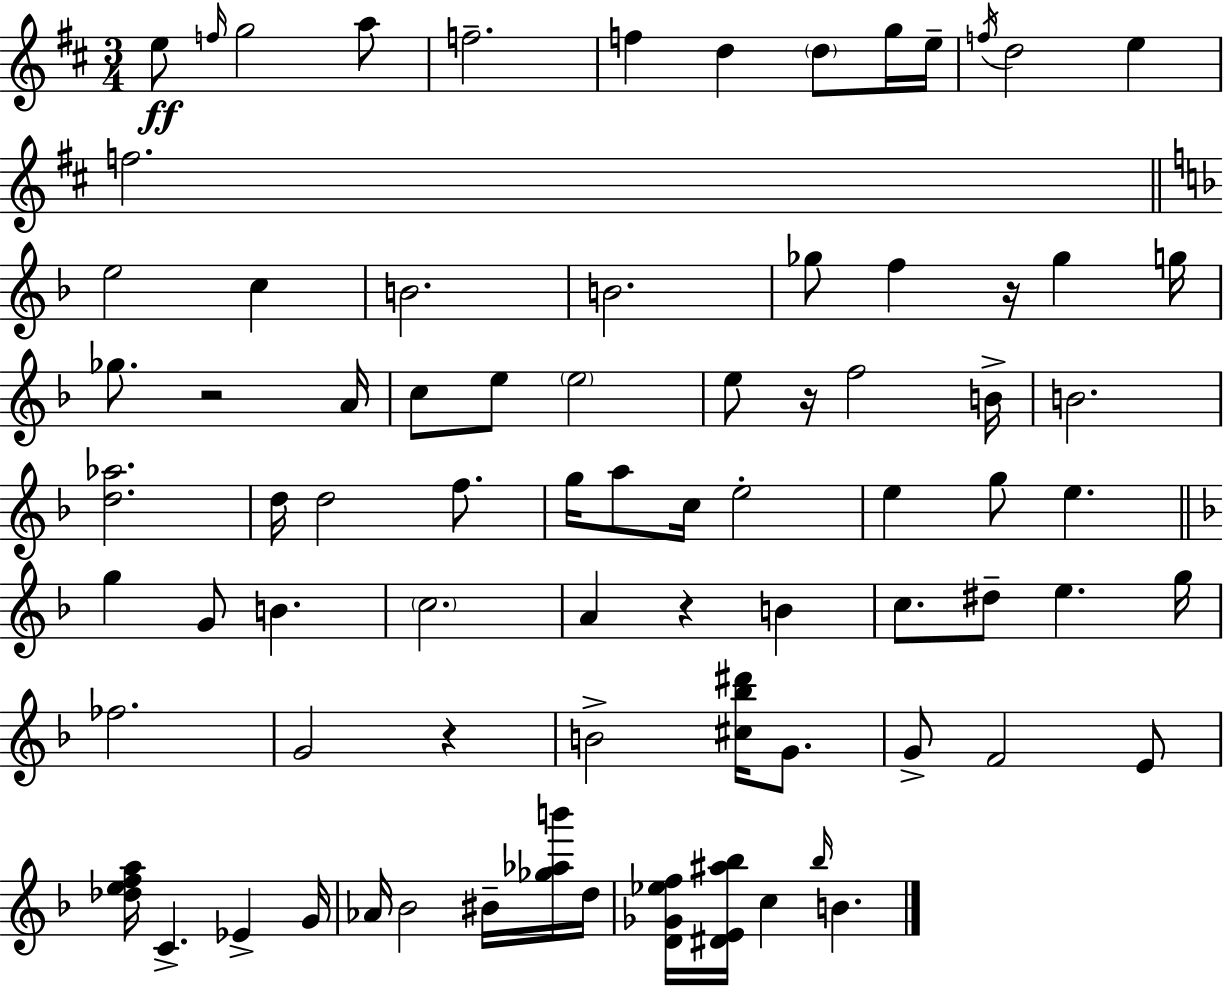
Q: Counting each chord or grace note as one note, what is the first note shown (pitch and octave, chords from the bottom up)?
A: E5